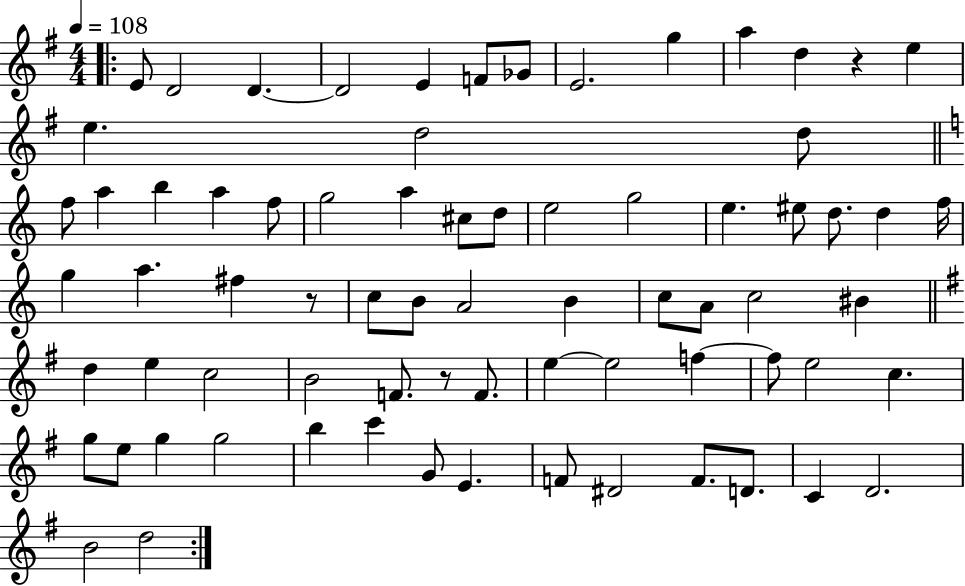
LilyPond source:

{
  \clef treble
  \numericTimeSignature
  \time 4/4
  \key g \major
  \tempo 4 = 108
  \repeat volta 2 { \bar ".|:" e'8 d'2 d'4.~ | d'2 e'4 f'8 ges'8 | e'2. g''4 | a''4 d''4 r4 e''4 | \break e''4. d''2 d''8 | \bar "||" \break \key c \major f''8 a''4 b''4 a''4 f''8 | g''2 a''4 cis''8 d''8 | e''2 g''2 | e''4. eis''8 d''8. d''4 f''16 | \break g''4 a''4. fis''4 r8 | c''8 b'8 a'2 b'4 | c''8 a'8 c''2 bis'4 | \bar "||" \break \key g \major d''4 e''4 c''2 | b'2 f'8. r8 f'8. | e''4~ e''2 f''4~ | f''8 e''2 c''4. | \break g''8 e''8 g''4 g''2 | b''4 c'''4 g'8 e'4. | f'8 dis'2 f'8. d'8. | c'4 d'2. | \break b'2 d''2 | }
}